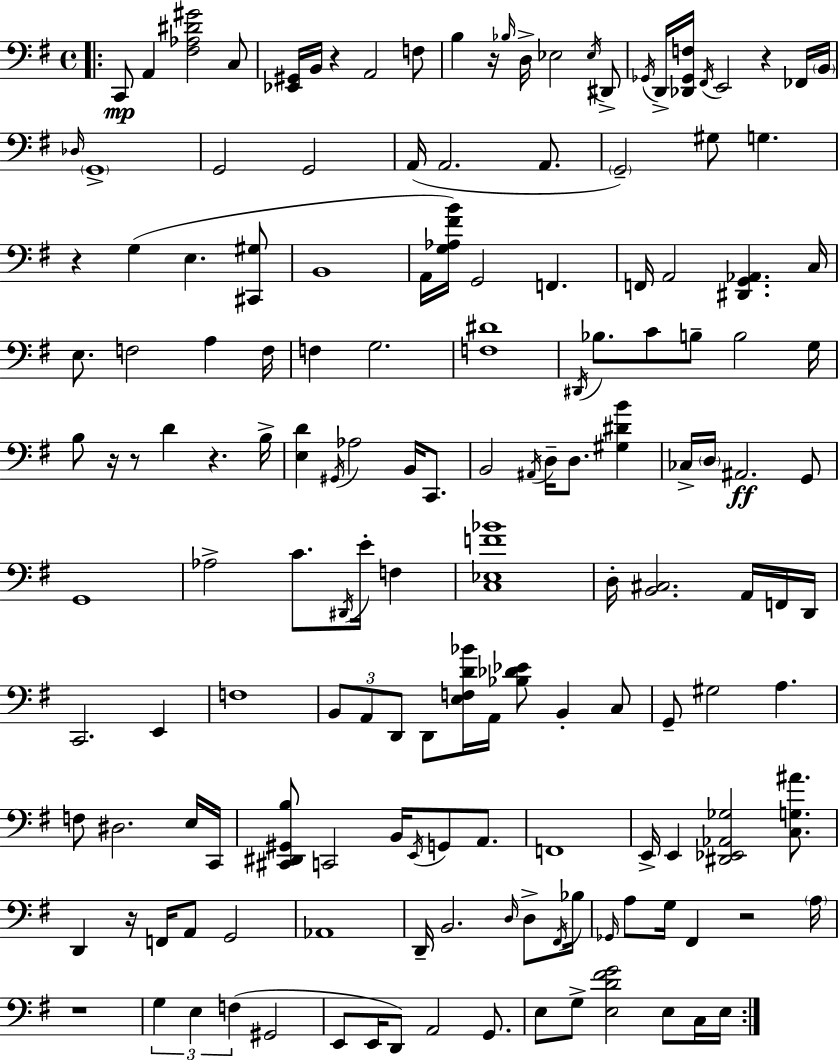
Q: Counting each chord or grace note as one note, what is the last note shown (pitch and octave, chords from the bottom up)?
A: E3